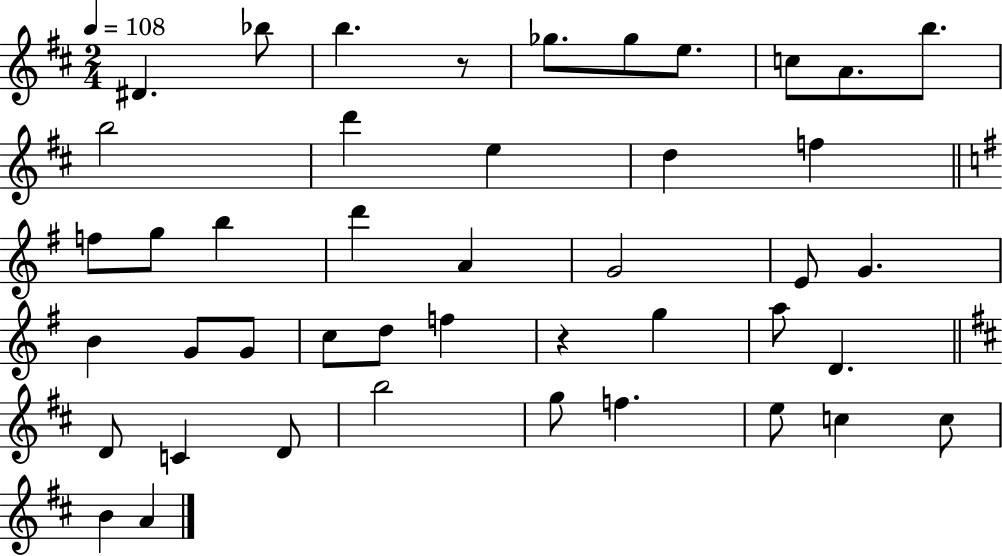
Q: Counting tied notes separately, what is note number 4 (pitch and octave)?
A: Gb5